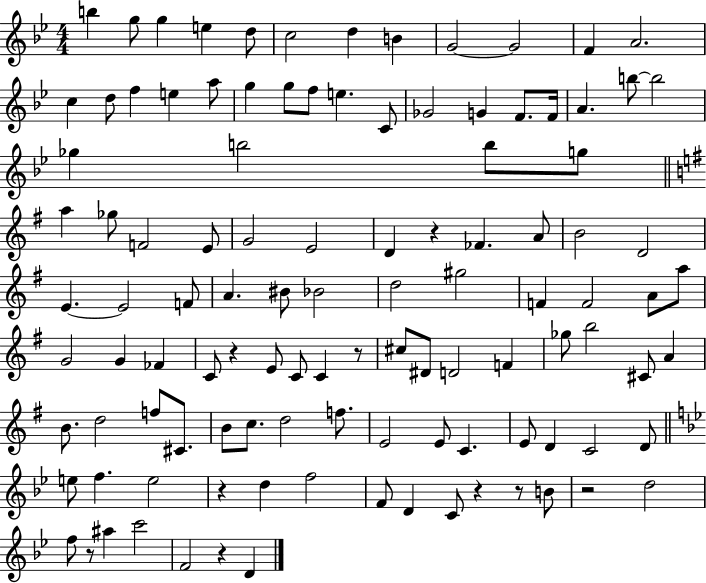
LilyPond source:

{
  \clef treble
  \numericTimeSignature
  \time 4/4
  \key bes \major
  b''4 g''8 g''4 e''4 d''8 | c''2 d''4 b'4 | g'2~ g'2 | f'4 a'2. | \break c''4 d''8 f''4 e''4 a''8 | g''4 g''8 f''8 e''4. c'8 | ges'2 g'4 f'8. f'16 | a'4. b''8~ b''2 | \break ges''4 b''2 b''8 g''8 | \bar "||" \break \key g \major a''4 ges''8 f'2 e'8 | g'2 e'2 | d'4 r4 fes'4. a'8 | b'2 d'2 | \break e'4.~ e'2 f'8 | a'4. bis'8 bes'2 | d''2 gis''2 | f'4 f'2 a'8 a''8 | \break g'2 g'4 fes'4 | c'8 r4 e'8 c'8 c'4 r8 | cis''8 dis'8 d'2 f'4 | ges''8 b''2 cis'8 a'4 | \break b'8. d''2 f''8 cis'8. | b'8 c''8. d''2 f''8. | e'2 e'8 c'4. | e'8 d'4 c'2 d'8 | \break \bar "||" \break \key bes \major e''8 f''4. e''2 | r4 d''4 f''2 | f'8 d'4 c'8 r4 r8 b'8 | r2 d''2 | \break f''8 r8 ais''4 c'''2 | f'2 r4 d'4 | \bar "|."
}